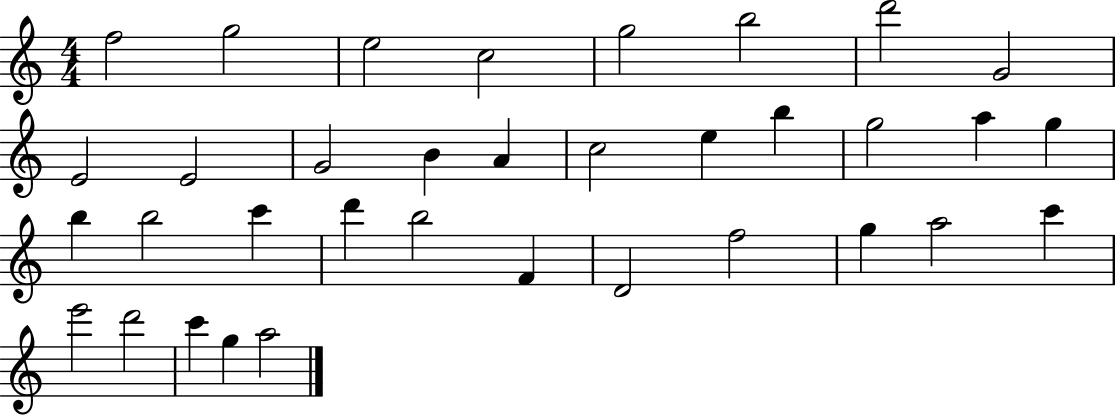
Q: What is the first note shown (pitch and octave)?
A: F5